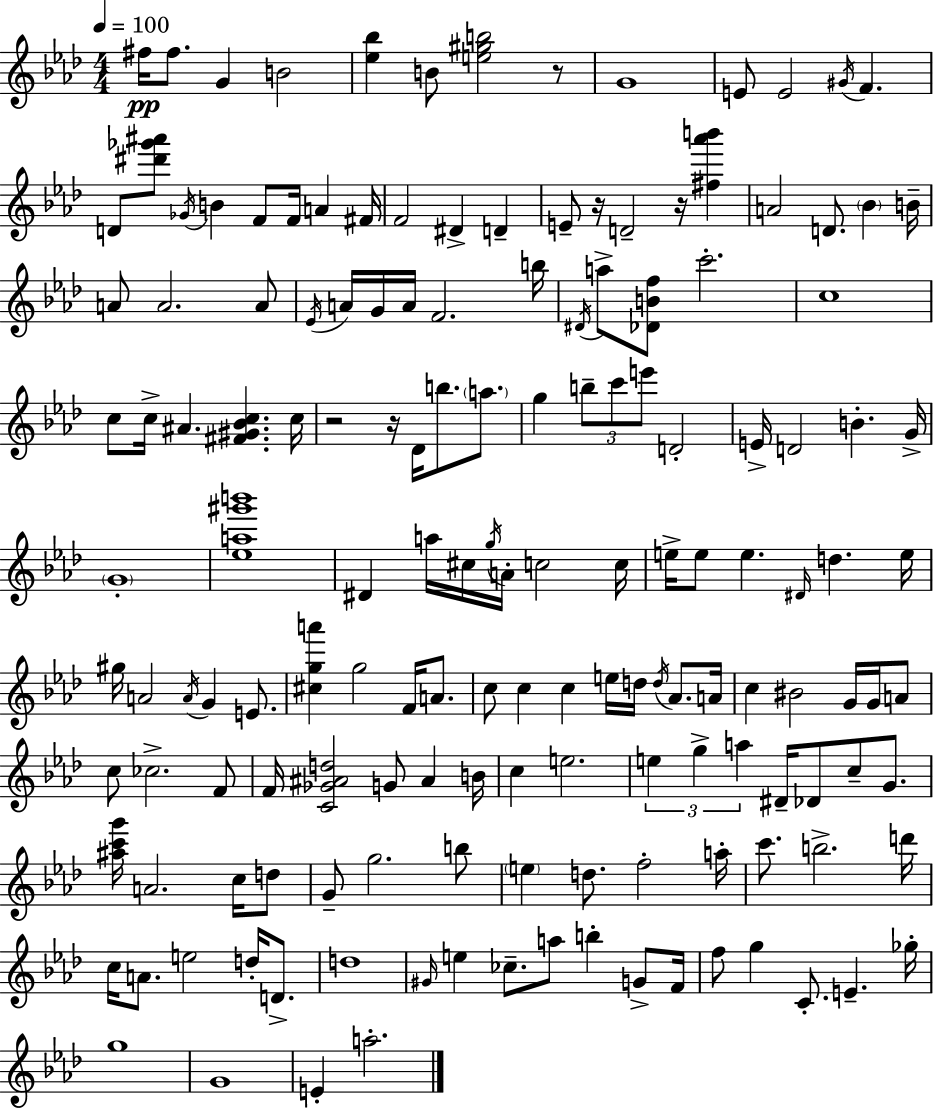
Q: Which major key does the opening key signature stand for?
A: Ab major